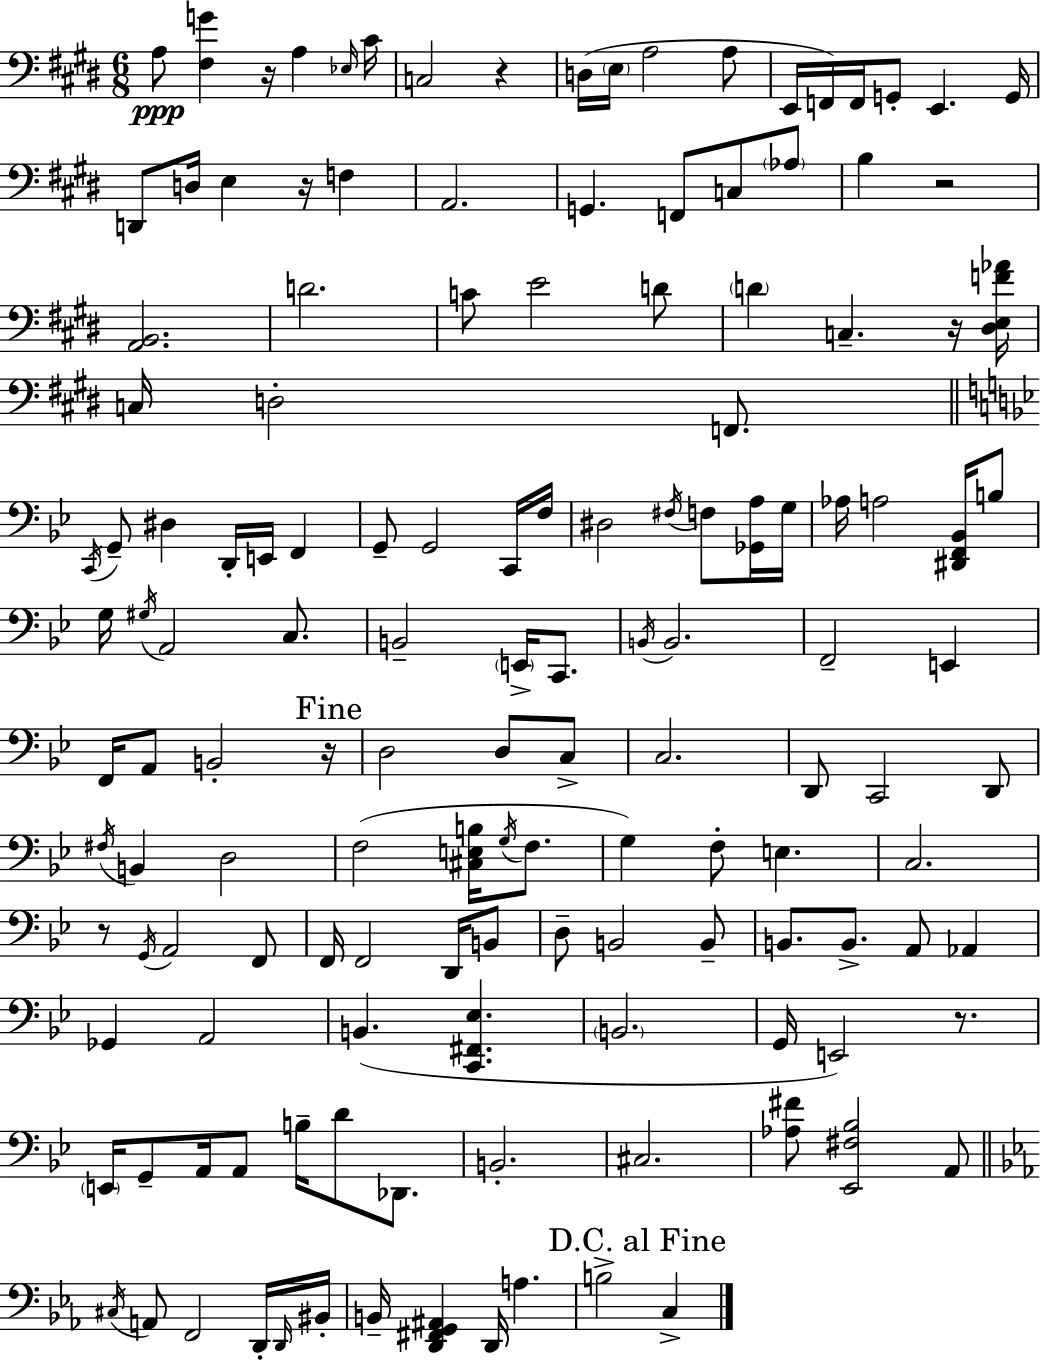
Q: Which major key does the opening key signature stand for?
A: E major